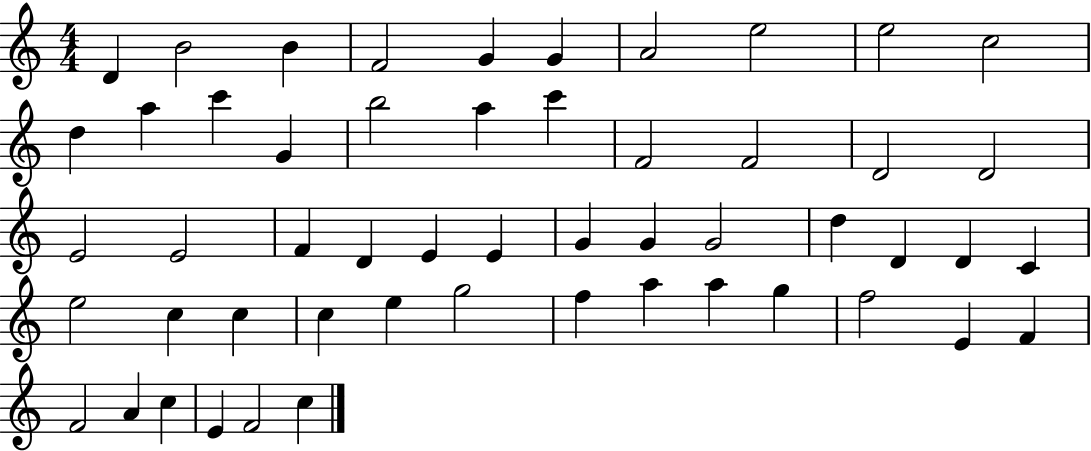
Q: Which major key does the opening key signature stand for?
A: C major